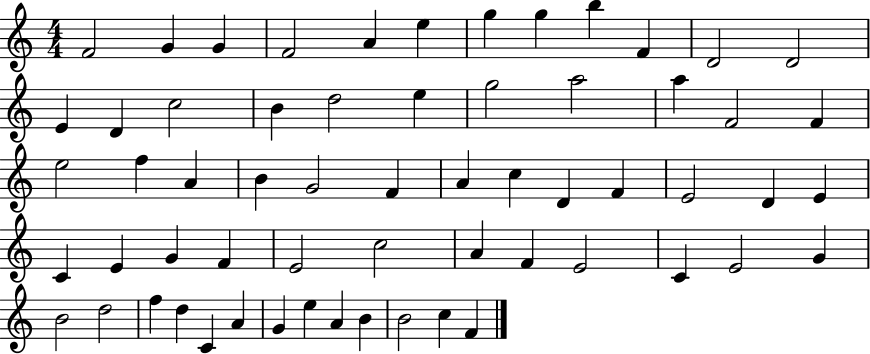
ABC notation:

X:1
T:
M:4/4
L:1/8
K:C
F4 G2 G2 | F4 A2 e2 | g2 g2 b2 F2 | D4 D4 |
E2 D2 c4 | B2 d4 e2 | g4 a4 | a2 F4 F2 |
e4 f2 A2 | B2 G4 F2 | A2 c2 D2 F2 | E4 D2 E2 |
C2 E2 G2 F2 | E4 c4 | A2 F2 E4 | C2 E4 G2 |
B4 d4 | f2 d2 C2 A2 | G2 e2 A2 B2 | B4 c2 F2 |]